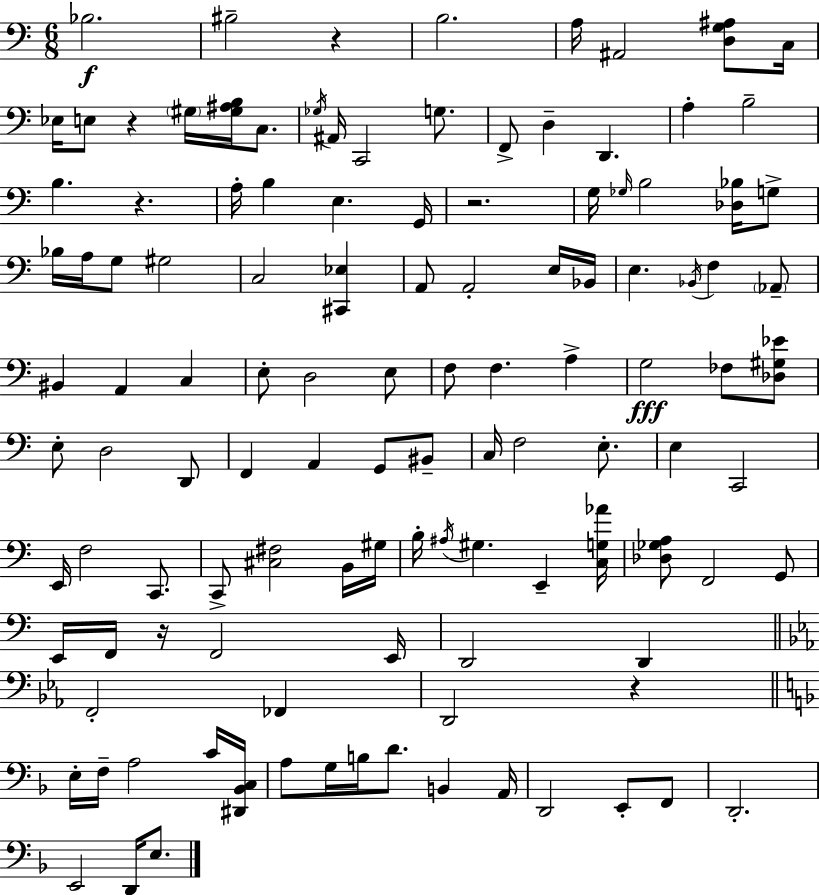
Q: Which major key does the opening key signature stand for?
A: C major